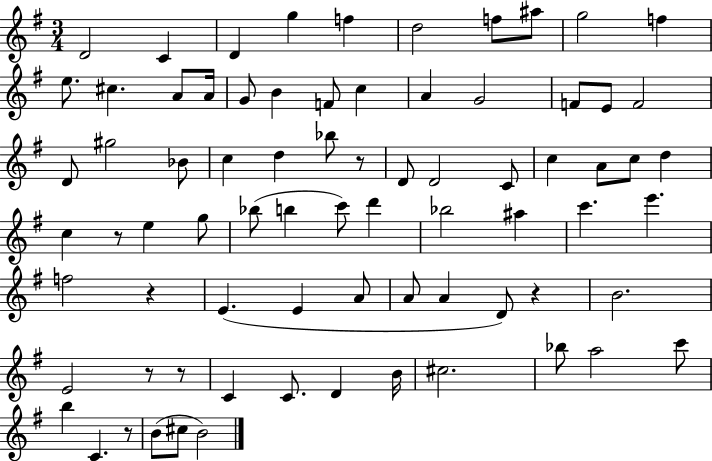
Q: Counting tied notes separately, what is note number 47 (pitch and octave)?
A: E6